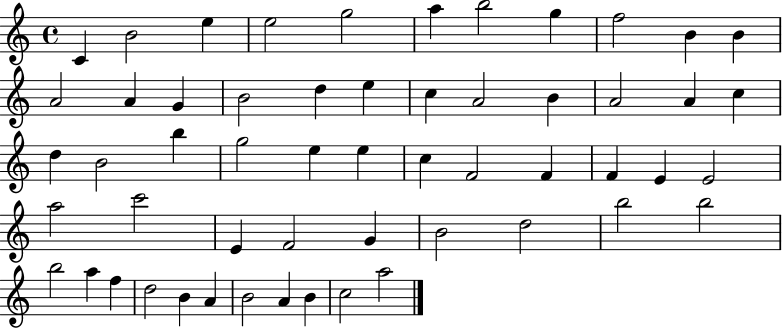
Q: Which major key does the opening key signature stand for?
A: C major